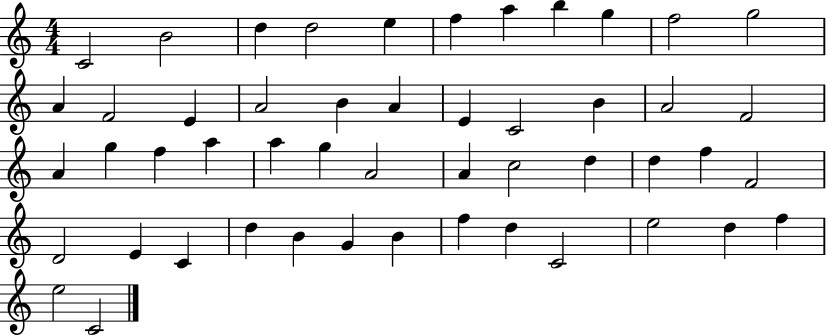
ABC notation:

X:1
T:
M:4/4
L:1/8
K:C
C4 B4 | d2 d4 e2 | f2 a2 b2 g2 | f4 g4 |
A2 F4 E2 | A4 B2 A2 | E2 C4 B2 | A4 F4 |
A2 g2 f2 a2 | a2 g2 A4 | A2 c4 d2 | d2 f2 F4 |
D4 E2 C2 | d2 B2 G2 B2 | f2 d2 C4 | e4 d2 f2 |
e4 C4 |]